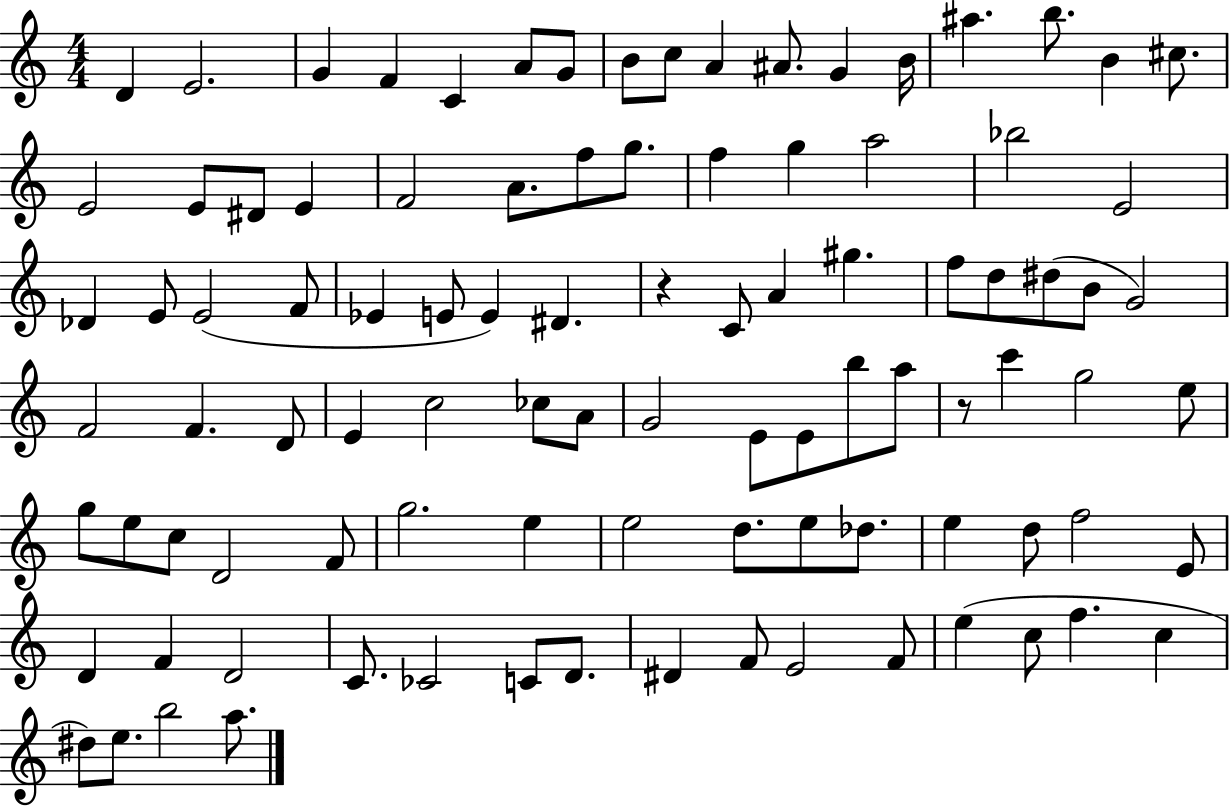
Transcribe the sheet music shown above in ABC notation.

X:1
T:
M:4/4
L:1/8
K:C
D2 E6 | G2 F2 C2 A G | B c A2 ^A3/2 G2 B/2 | ^a3 b3/2 B2 ^c3/2 |
E4 E ^D E2 | F4 A3/2 f g3/2 | f2 g2 a4 | _b4 E4 |
_D2 E (E4 F | _E2 =E =E2) ^D3 | z2 C A2 ^g3 | f d (^d B G4) |
F4 F3 D | E2 c4 _c A | G4 E E b a | z c'2 g4 e |
g e c D4 F | g6 e2 | e4 d3/2 e _d3/2 | e2 d f4 E |
D2 F2 D4 | C3/2 _C4 =C D3/2 | ^D2 F E4 F | (e2 c f3 c2 |
^d) e3/2 b4 a3/2 |]